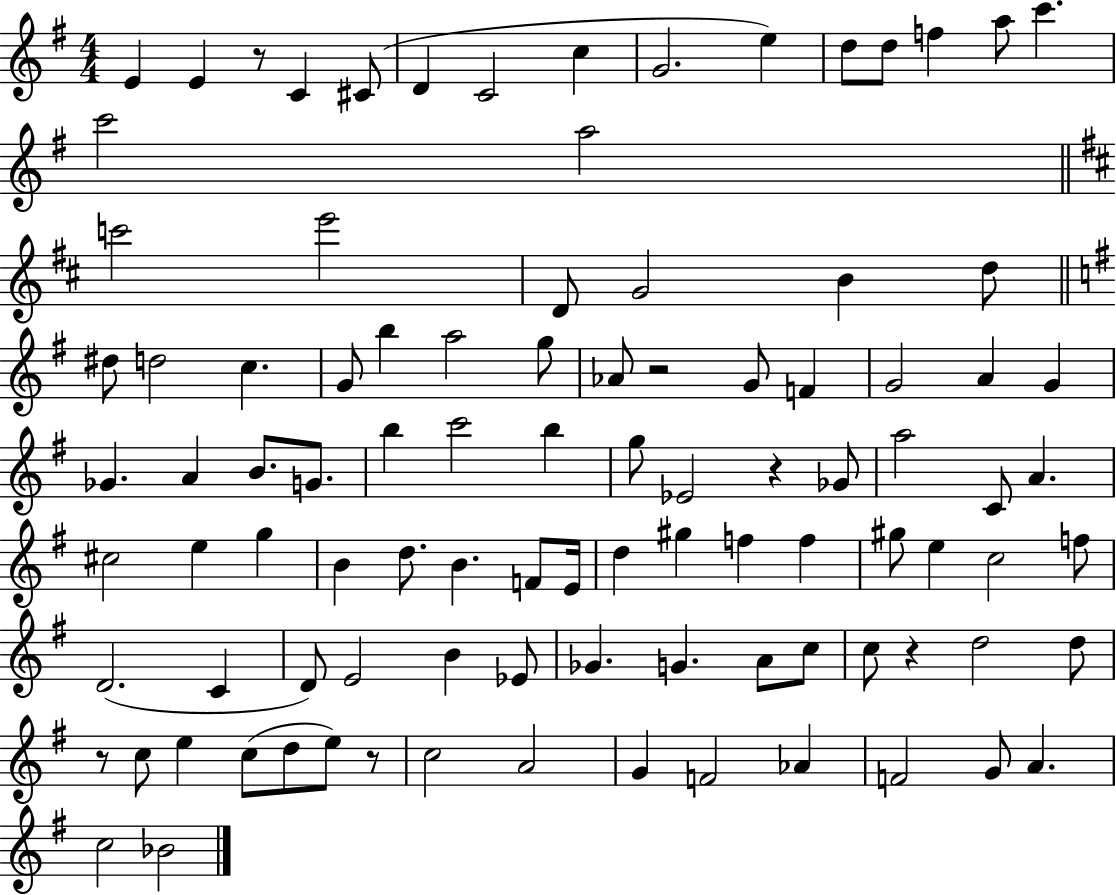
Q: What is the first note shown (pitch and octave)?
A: E4